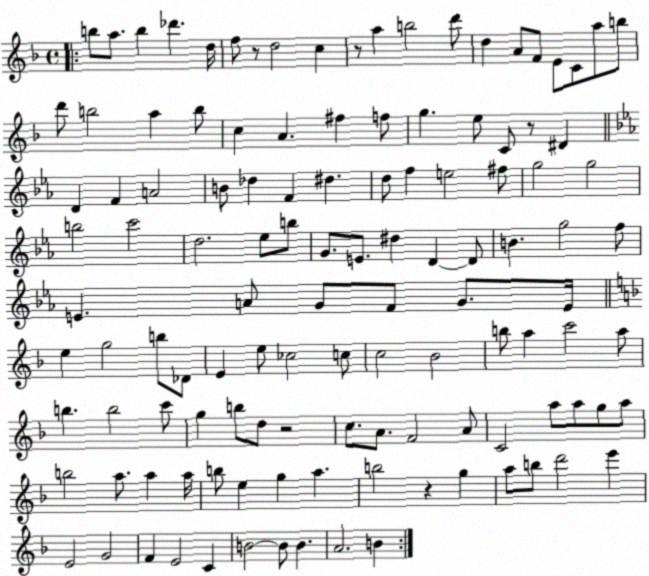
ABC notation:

X:1
T:
M:C
L:1/8
K:F
|: =b a3/2 =b2 _d'3 =d/2 | f z d4 c2 | z a2 =b4 d' | d2 A F E C a =b |
d' =b4 a2 =b | c2 A3 ^f2 =f | g3 e C z ^D2 ||
K:Eb
D2 F2 =A4 | =B _d2 F2 ^d3 | d f2 =e4 ^f | g4 g4 |
=b4 c'4 | d6 e =b | G3/2 =E3/2 ^d2 =D2- =D | =B3 g4 f |
=E3 =A G F G3/2 =E/2 ||
K:Dm
e2 g4 =b _D | E2 e _c4 =c | c4 B4 | =b a2 c'4 a |
=b3 =b4 c' | g2 =b d z4 | c3/2 A3/2 F4 A | C4 a a g a |
=b4 a3/2 a2 a/2 | =b e2 g2 a3 | =b4 z2 g2 | a =b d'4 e'2 |
E4 G4 | F2 E4 C2 | =B4- =B =B3 | A6 =B2 :|